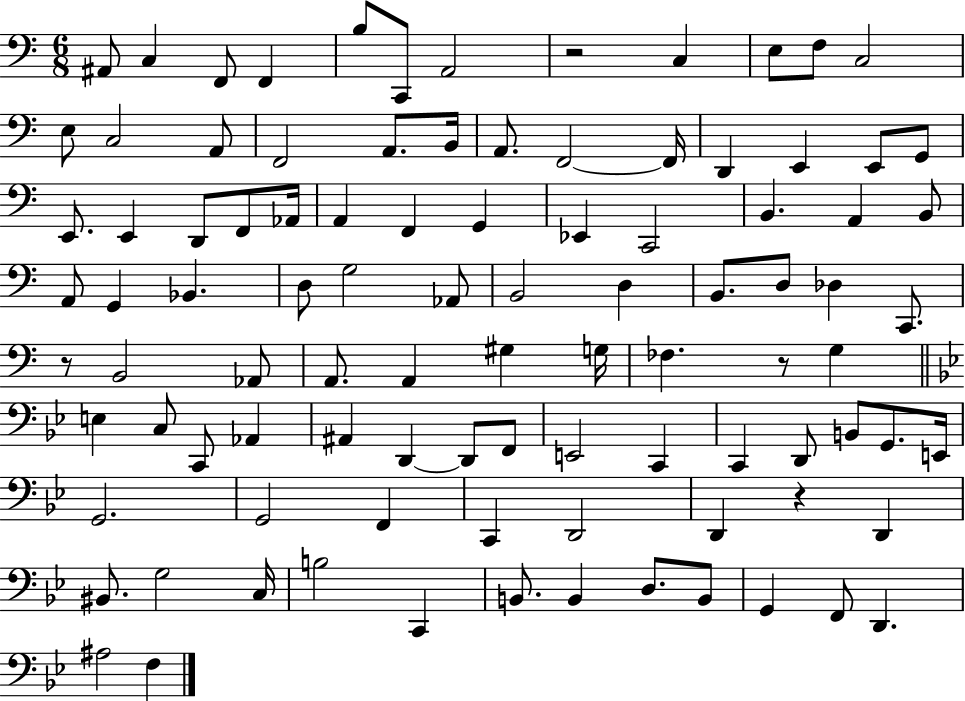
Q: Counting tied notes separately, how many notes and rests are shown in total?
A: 97